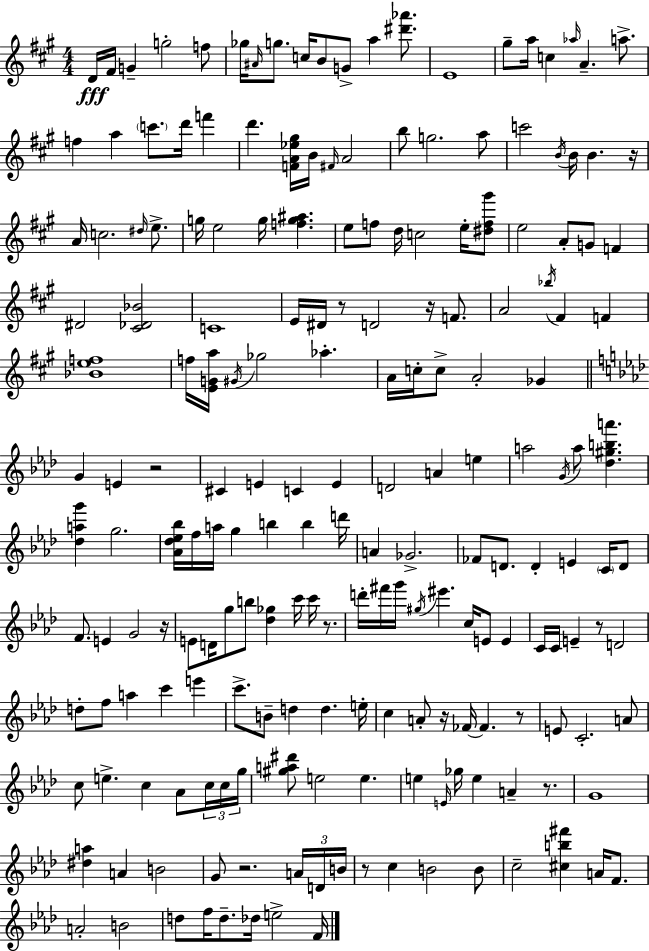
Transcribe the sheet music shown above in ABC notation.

X:1
T:
M:4/4
L:1/8
K:A
!fff!D/2 F/2 !tenuto!=G2 .=g4 =f | _g/2 {^A/2} =g3/2 =c/2 B !accent!=G =a2 [^d'_a']3/2 | E8 | !tenuto!g a/2 =c2 {_a/2} !tenuto!=A3 !accent!=a3/2 |
=f2 a2 =c'3/2 d'/2 =f'2 | d'3 [=FA_eg]/2 B/2 {^F/2} A4 | b =g6 a | =c'4 {/B/2} B/2 B3 z/2 |
A/2 =c6 {^d/2} !accent!e3/2 | =g/2 e4 =g/2 [=f=g^a]3 | e =f d/2 =c4 .e/2 [^d=fg'] | e4 .A =G =F2 |
^D4 [C_D_B]4 | =C8 | E/2 ^D/2 z =D4 z/2 =F3/2 | A4 {/_b/2} F2 =F2 |
[_Be=f]8 | =f/2 [E=Ga]/2 {/^G/2} _g4 ._a3 | A/2 .=c/2 !accent!=c .A4 _G2 ||
K:Ab
G2 =E2 z4 | ^C2 =E2 =C2 =E2 | =D4 =A2 =e2 | =a4 {/G/2} =a [d^g=b=a']3 |
[d=ag']2 g6 | [Adeb]/2 f/2 =a/2 g2 =b2 =b2 =d'/2 | =A2 !accent!_G6 | _F =D3/2 .=D2 =E2 C/2 =D |
F3/2 =E2 G4 z/2 | =E =D/2 g =b [_d_g]2 c'/2 c'/2 z3/2 | .=d'/2 ^f'/2 g'/2 {/^g/2} ^e'3 c/2 =E =E2 | C/2 C/2 !tenuto!=E2 z =D4 |
.=d f =a2 c'2 =e'2 | !accent!c'3/2 !tenuto!=B =d2 =d3 .=e/2 | c2 .=A z/2 _F/2- _F3 z | =E .C6 =A |
c !accent!=e3 c2 A (3c/2 c/2 g/2 | [^g=a^d'] =e4 =e3 | =e2 {=E/2} _g/2 =e2 !tenuto!=A2 z3/2 | G8 |
[^d=a]2 =A2 =B4 | G z6 (3=A/2 =D/2 =B/2 | z c2 =B4 =B | !tenuto!c4 [^c=b^f']2 =A/2 =F3/2 |
.=A4 =B4 | =d f/2 !tenuto!=d3/2 _d/2 !accent!=e4 F/2 |]